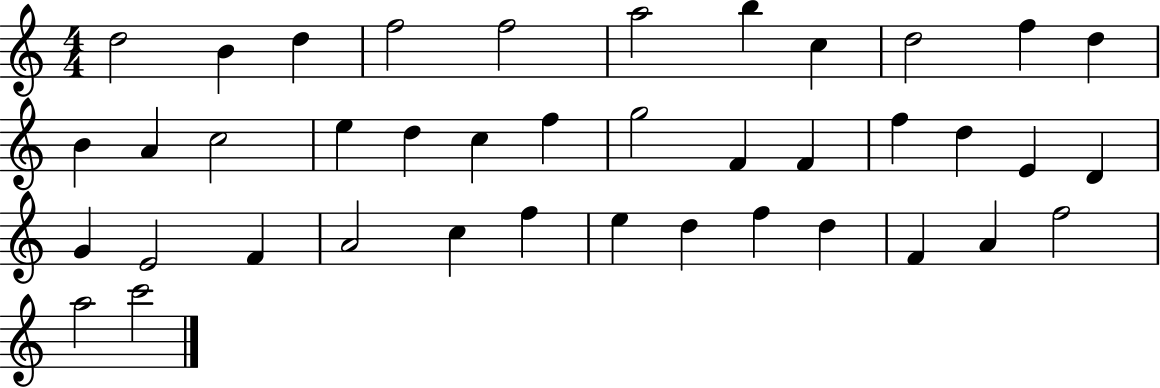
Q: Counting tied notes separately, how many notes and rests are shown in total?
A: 40